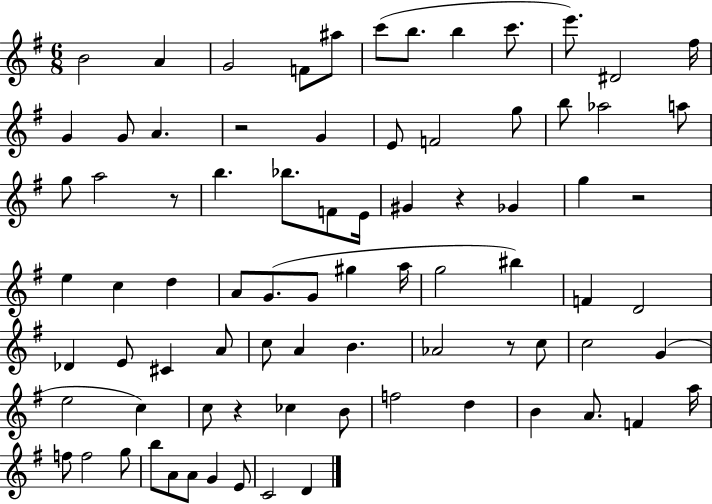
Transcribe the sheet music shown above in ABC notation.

X:1
T:
M:6/8
L:1/8
K:G
B4 A2 | G4 =F ^a | (c' b3/2 b2 c'3/2 | e'3/2) ^D4 f/2 |
G2 G A3 | z4 G2 | E =F4 g | b _a4 =a |
g a4 z | b3 _b3/2 =F E/2 | ^G2 z2 _G2 | g2 z4 |
e2 c2 d2 | A (G3/2 G ^g2 a/2 | g4 ^b2) | =F2 D4 |
_D2 E ^C2 A | c A2 B3 | _A4 z c | c4 (G2 |
e4 c2) | c z2 _c2 B | =f4 d2 | B2 A3/2 =F2 a/2 |
=f =f4 g | b A A G2 E | C4 D2 |]